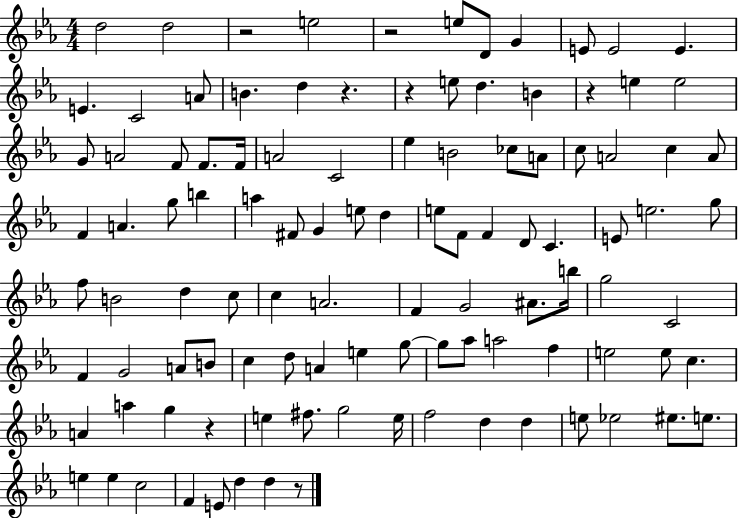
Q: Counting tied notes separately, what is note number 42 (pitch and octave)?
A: E5